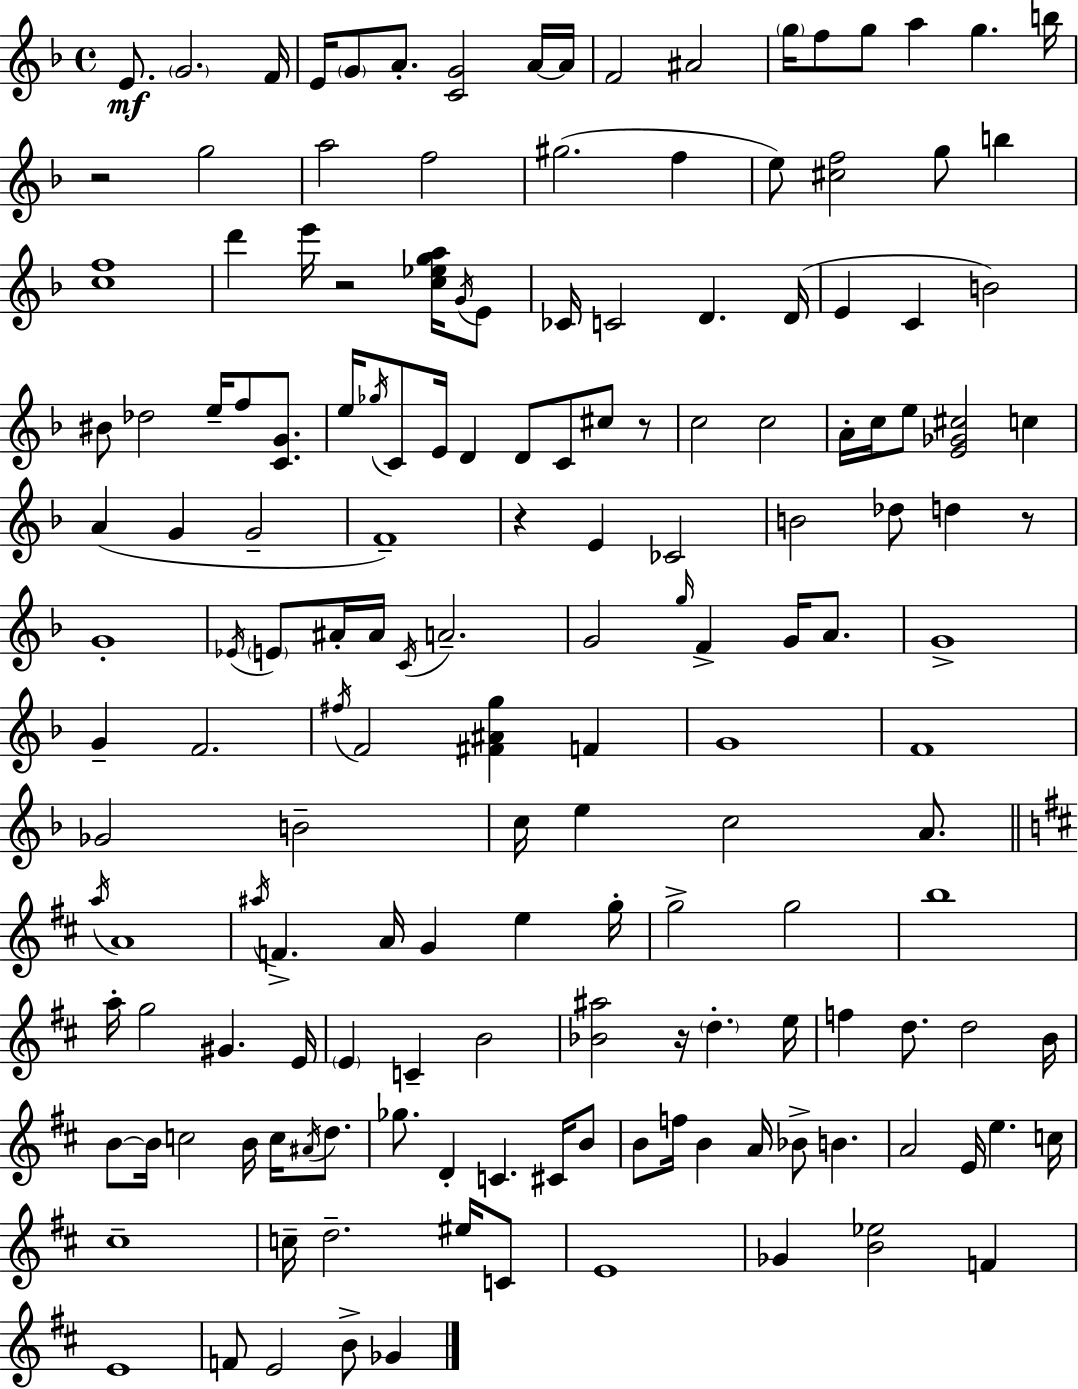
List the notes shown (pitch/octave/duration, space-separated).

E4/e. G4/h. F4/s E4/s G4/e A4/e. [C4,G4]/h A4/s A4/s F4/h A#4/h G5/s F5/e G5/e A5/q G5/q. B5/s R/h G5/h A5/h F5/h G#5/h. F5/q E5/e [C#5,F5]/h G5/e B5/q [C5,F5]/w D6/q E6/s R/h [C5,Eb5,G5,A5]/s {G4/s} E4/e Cb4/s C4/h D4/q. D4/s E4/q C4/q B4/h B#4/e Db5/h E5/s F5/e [C4,G4]/e. E5/s {Gb5/s} C4/e E4/s D4/q D4/e C4/e C#5/e R/e C5/h C5/h A4/s C5/s E5/e [E4,Gb4,C#5]/h C5/q A4/q G4/q G4/h F4/w R/q E4/q Cb4/h B4/h Db5/e D5/q R/e G4/w {Eb4/s} E4/e A#4/s A#4/s {C4/s} A4/h. G4/h {G5/s} F4/q G4/s A4/e. G4/w G4/q F4/h. {F#5/s} F4/h [F#4,A#4,G5]/q F4/q G4/w F4/w Gb4/h B4/h C5/s E5/q C5/h A4/e. {A5/s} A4/w {A#5/s} F4/q. A4/s G4/q E5/q G5/s G5/h G5/h B5/w A5/s G5/h G#4/q. E4/s E4/q C4/q B4/h [Bb4,A#5]/h R/s D5/q. E5/s F5/q D5/e. D5/h B4/s B4/e B4/s C5/h B4/s C5/s {A#4/s} D5/e. Gb5/e. D4/q C4/q. C#4/s B4/e B4/e F5/s B4/q A4/s Bb4/e B4/q. A4/h E4/s E5/q. C5/s C#5/w C5/s D5/h. E#5/s C4/e E4/w Gb4/q [B4,Eb5]/h F4/q E4/w F4/e E4/h B4/e Gb4/q